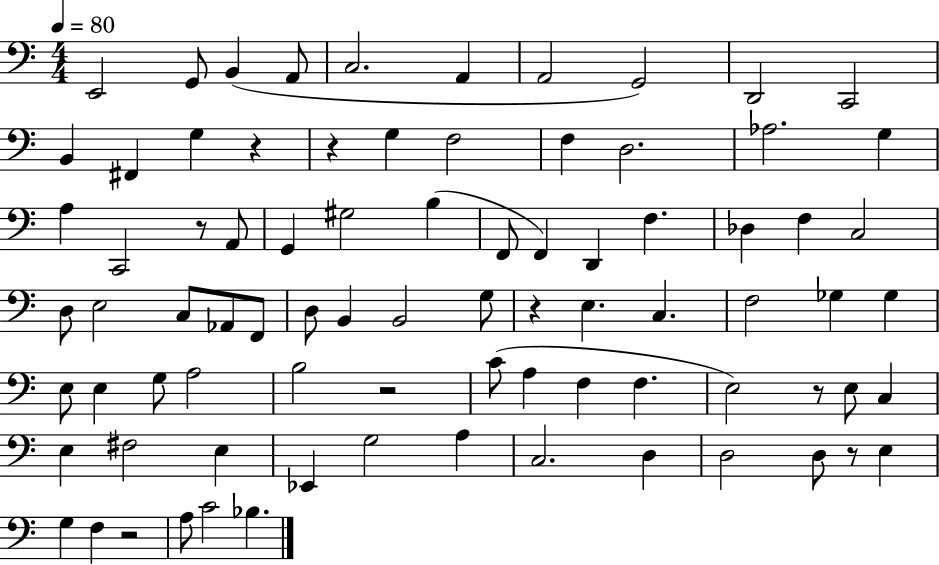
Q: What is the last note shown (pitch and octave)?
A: Bb3